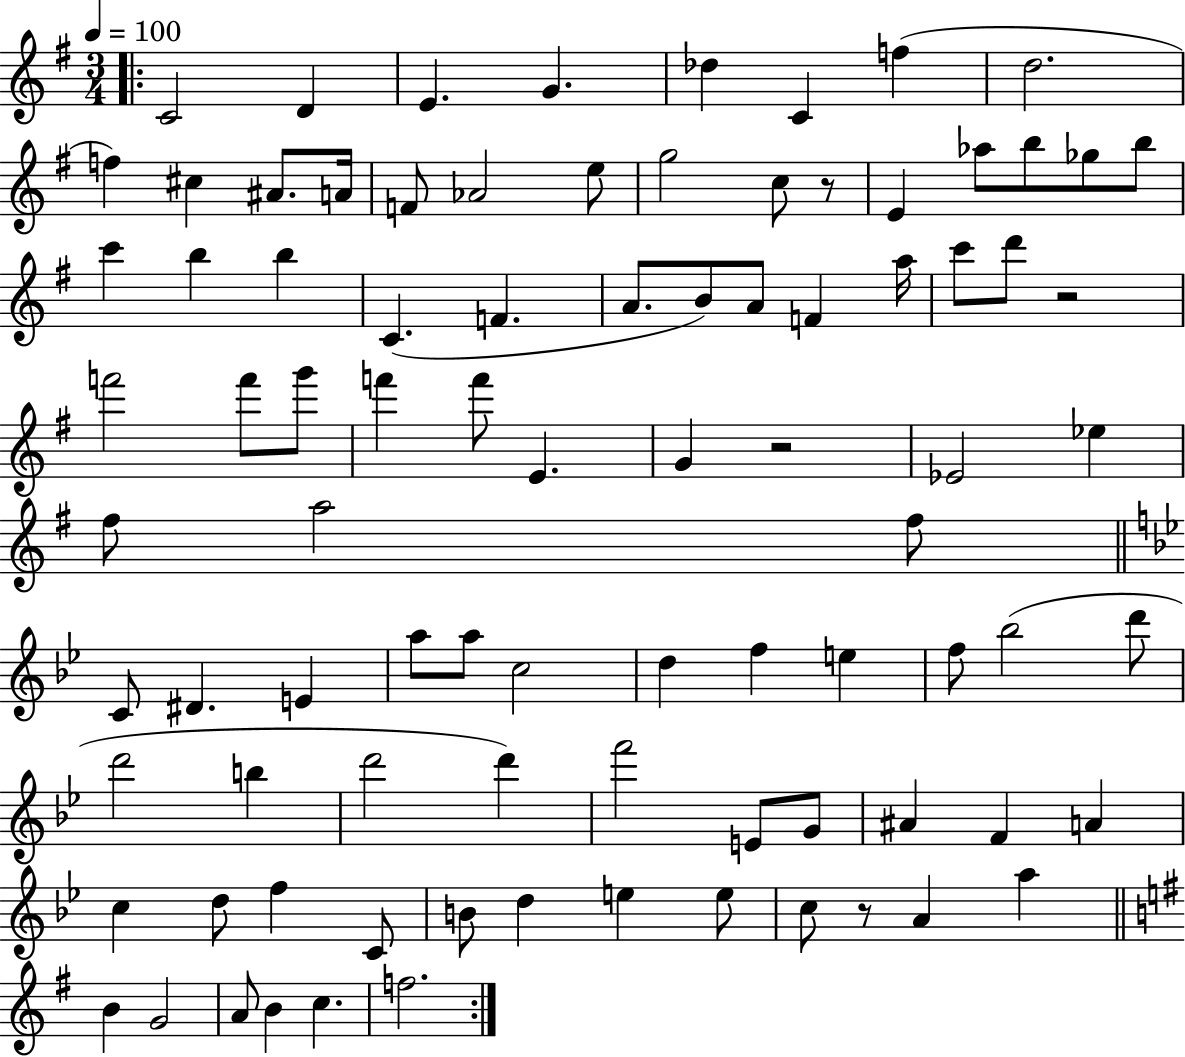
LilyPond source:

{
  \clef treble
  \numericTimeSignature
  \time 3/4
  \key g \major
  \tempo 4 = 100
  \repeat volta 2 { \bar ".|:" c'2 d'4 | e'4. g'4. | des''4 c'4 f''4( | d''2. | \break f''4) cis''4 ais'8. a'16 | f'8 aes'2 e''8 | g''2 c''8 r8 | e'4 aes''8 b''8 ges''8 b''8 | \break c'''4 b''4 b''4 | c'4.( f'4. | a'8. b'8) a'8 f'4 a''16 | c'''8 d'''8 r2 | \break f'''2 f'''8 g'''8 | f'''4 f'''8 e'4. | g'4 r2 | ees'2 ees''4 | \break fis''8 a''2 fis''8 | \bar "||" \break \key bes \major c'8 dis'4. e'4 | a''8 a''8 c''2 | d''4 f''4 e''4 | f''8 bes''2( d'''8 | \break d'''2 b''4 | d'''2 d'''4) | f'''2 e'8 g'8 | ais'4 f'4 a'4 | \break c''4 d''8 f''4 c'8 | b'8 d''4 e''4 e''8 | c''8 r8 a'4 a''4 | \bar "||" \break \key e \minor b'4 g'2 | a'8 b'4 c''4. | f''2. | }
}